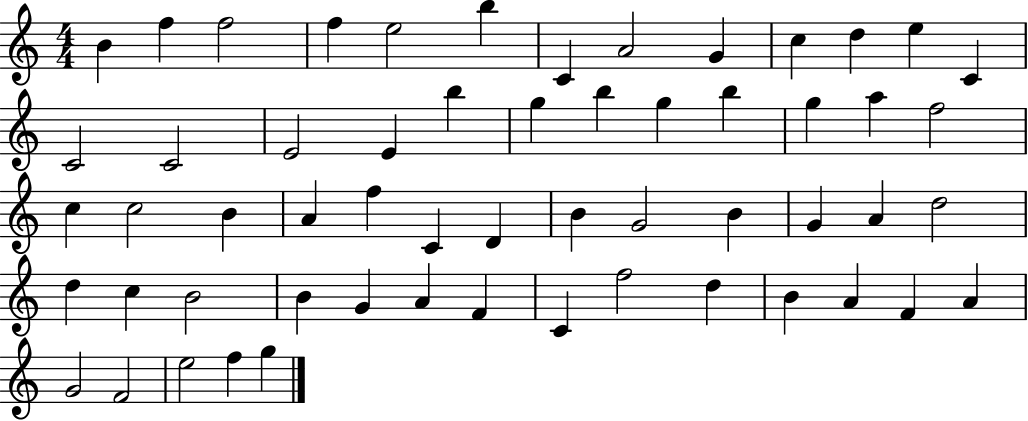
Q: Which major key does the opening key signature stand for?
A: C major